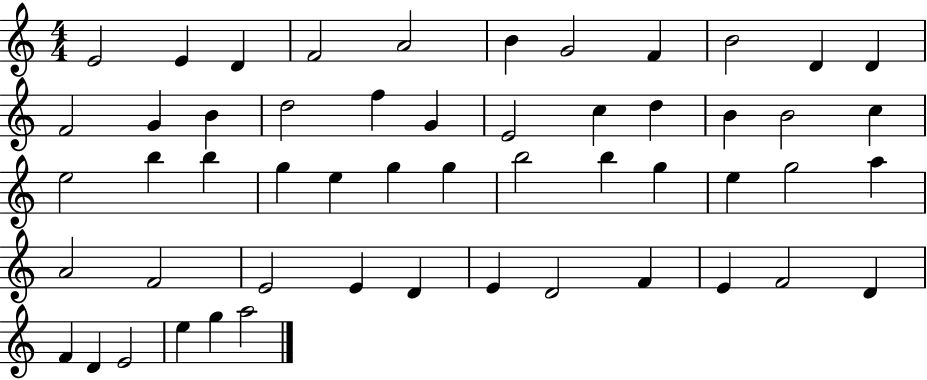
E4/h E4/q D4/q F4/h A4/h B4/q G4/h F4/q B4/h D4/q D4/q F4/h G4/q B4/q D5/h F5/q G4/q E4/h C5/q D5/q B4/q B4/h C5/q E5/h B5/q B5/q G5/q E5/q G5/q G5/q B5/h B5/q G5/q E5/q G5/h A5/q A4/h F4/h E4/h E4/q D4/q E4/q D4/h F4/q E4/q F4/h D4/q F4/q D4/q E4/h E5/q G5/q A5/h